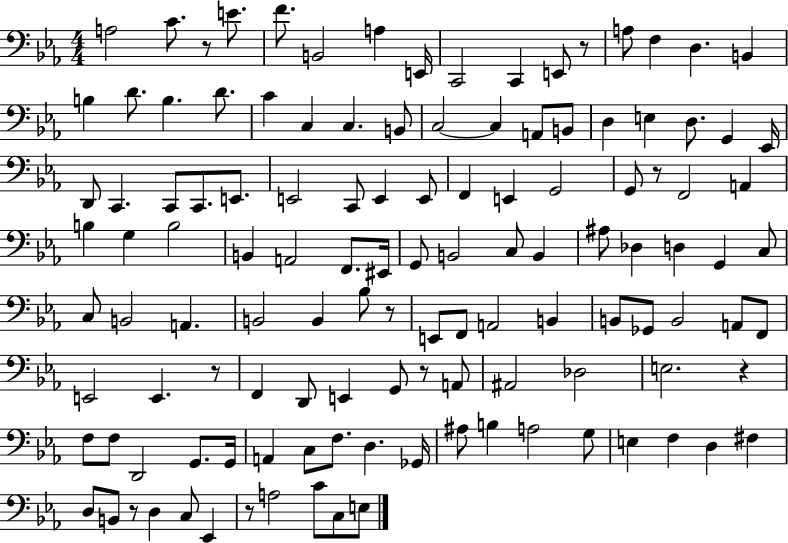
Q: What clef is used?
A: bass